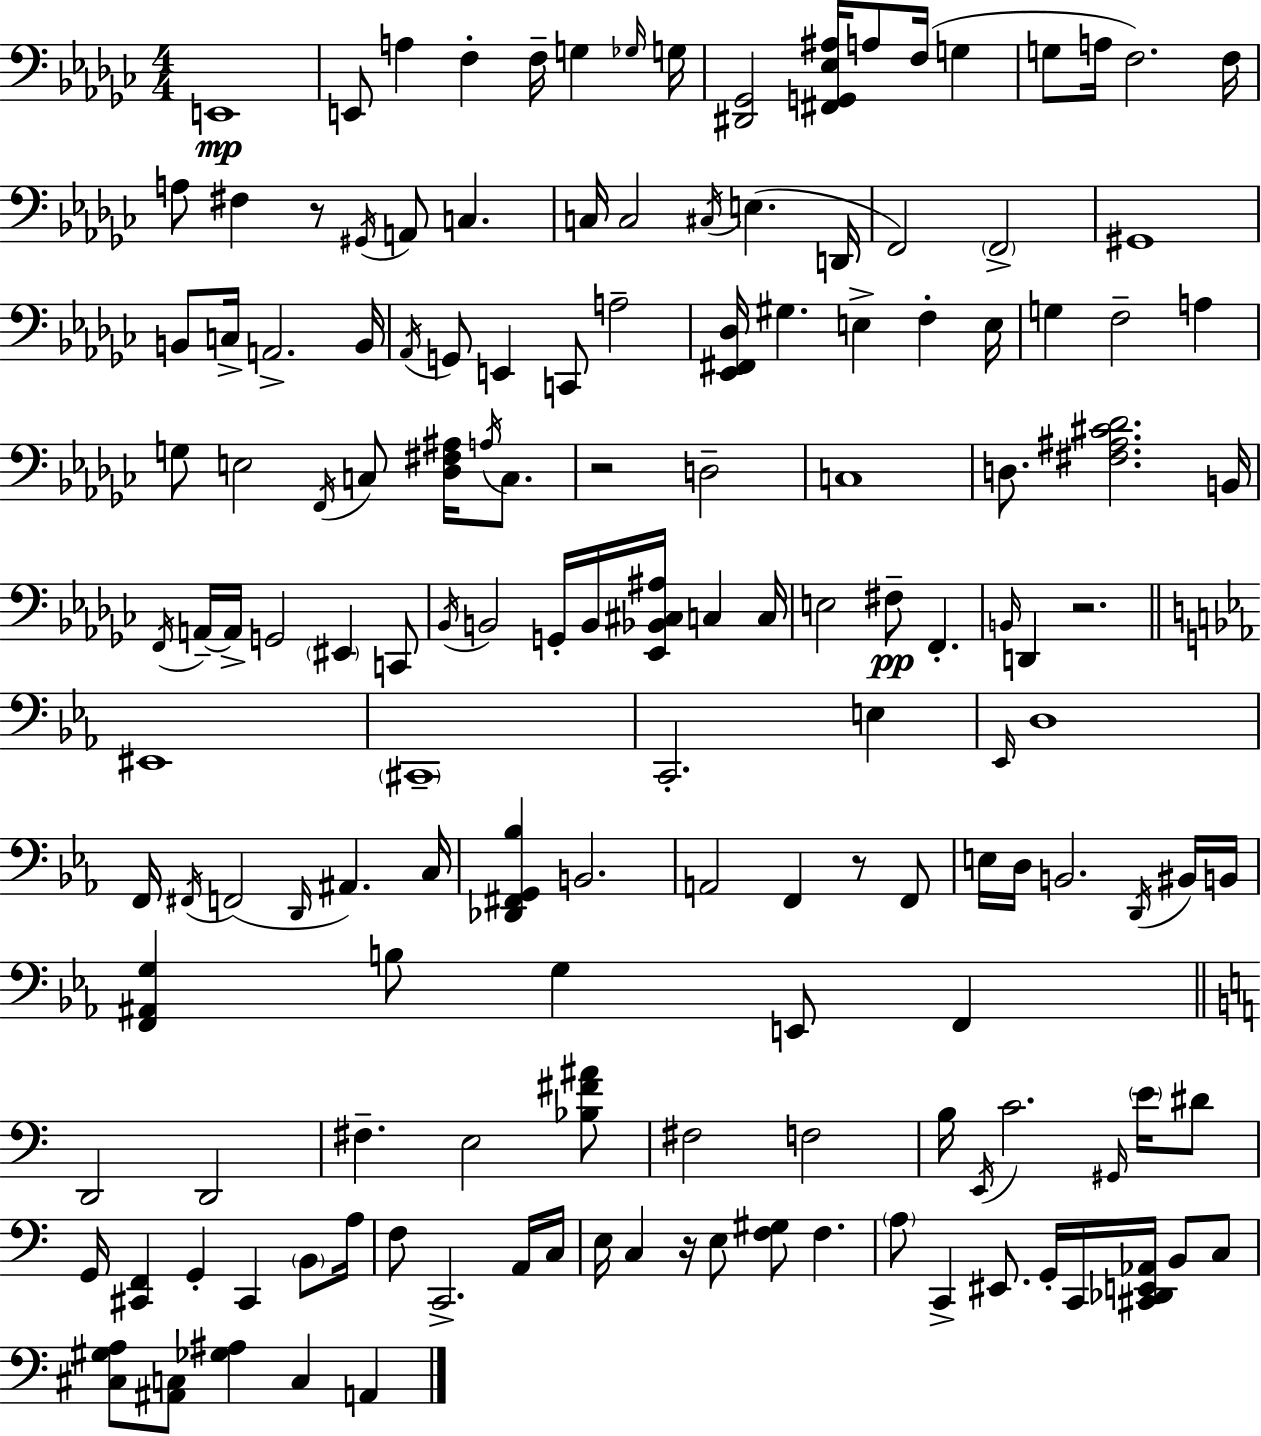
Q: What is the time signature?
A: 4/4